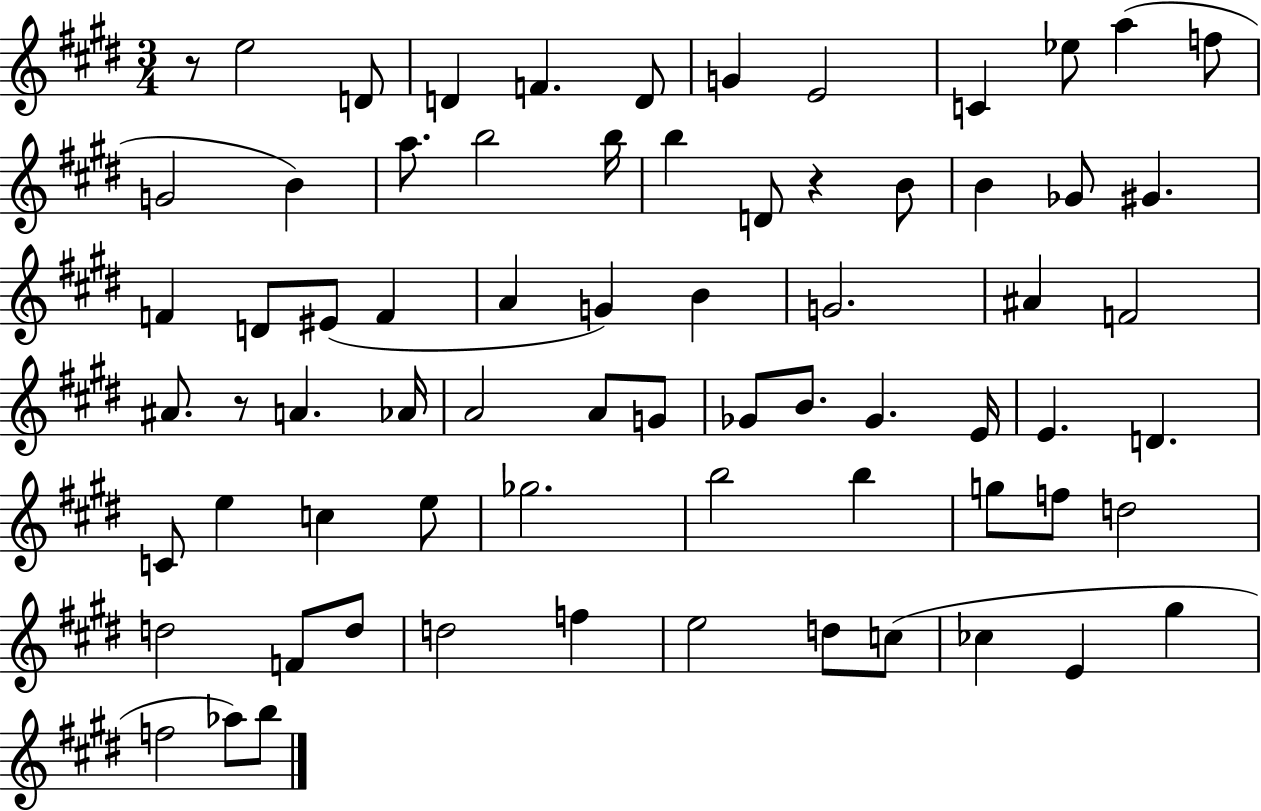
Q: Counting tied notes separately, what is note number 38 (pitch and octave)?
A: G4